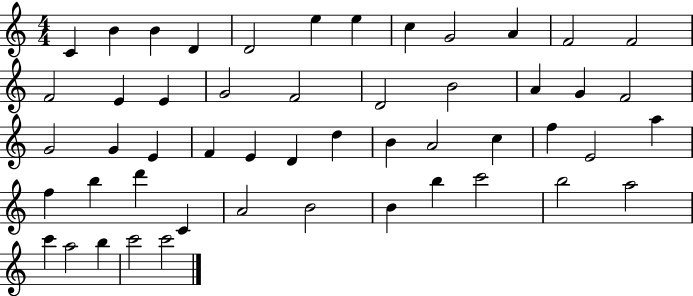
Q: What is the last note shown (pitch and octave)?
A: C6